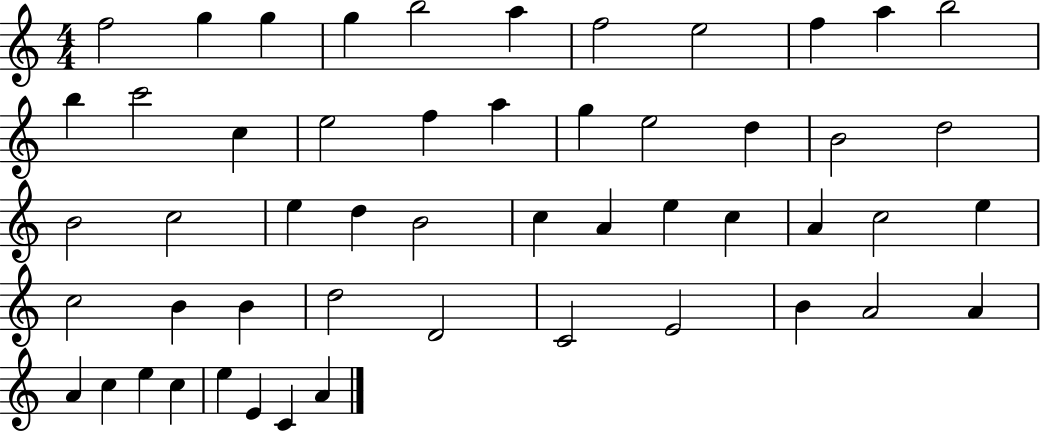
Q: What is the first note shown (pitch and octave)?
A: F5